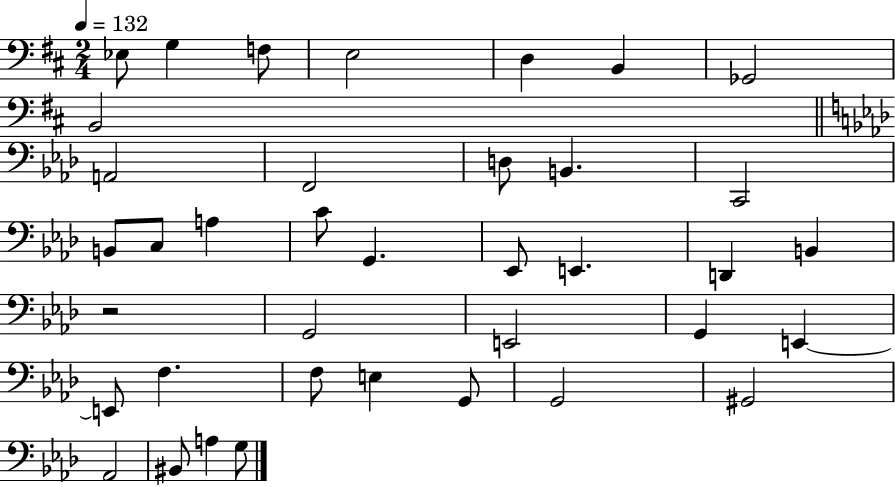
X:1
T:
M:2/4
L:1/8
Q:1/4=132
K:D clef=bass
_E, G,2 =F, | E,4 | D,2 B,,2 | _G,,4 |
B,,4 ||
K:Fm clef=bass
=A,,4 | F,,4 | =D, =B,,3 | C,,4 |
=B,, C, =A,2 | C G,,3 | E,, =E,,3 | =D,,2 =B,,2 |
z4 | G,,4 | =E,,4 | G,,2 =E,,2- |
=E,, F,3 | F, =E,2 G,, | G,,4 | ^G,,4 |
A,,4 | ^B,, =A,2 G, |]